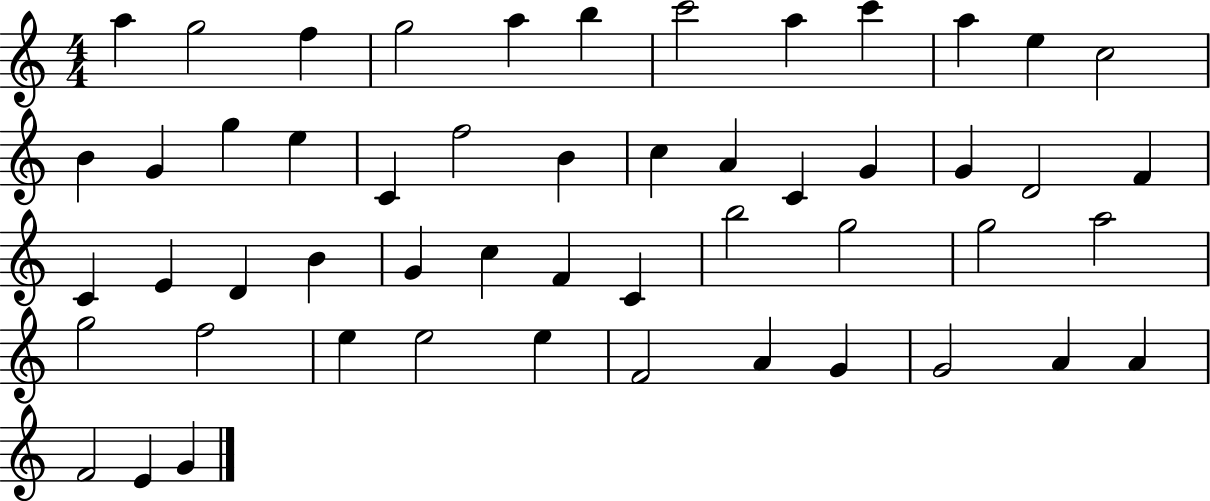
A5/q G5/h F5/q G5/h A5/q B5/q C6/h A5/q C6/q A5/q E5/q C5/h B4/q G4/q G5/q E5/q C4/q F5/h B4/q C5/q A4/q C4/q G4/q G4/q D4/h F4/q C4/q E4/q D4/q B4/q G4/q C5/q F4/q C4/q B5/h G5/h G5/h A5/h G5/h F5/h E5/q E5/h E5/q F4/h A4/q G4/q G4/h A4/q A4/q F4/h E4/q G4/q